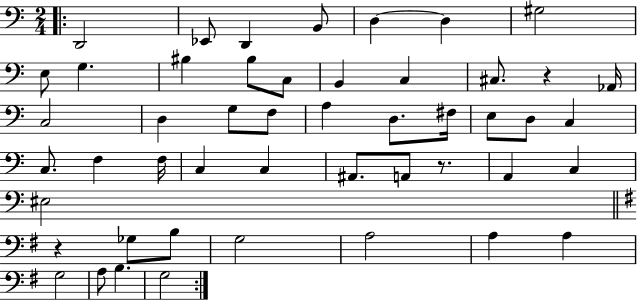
D2/h Eb2/e D2/q B2/e D3/q D3/q G#3/h E3/e G3/q. B#3/q B#3/e C3/e B2/q C3/q C#3/e. R/q Ab2/s C3/h D3/q G3/e F3/e A3/q D3/e. F#3/s E3/e D3/e C3/q C3/e. F3/q F3/s C3/q C3/q A#2/e. A2/e R/e. A2/q C3/q E#3/h R/q Gb3/e B3/e G3/h A3/h A3/q A3/q G3/h A3/e B3/q. G3/h